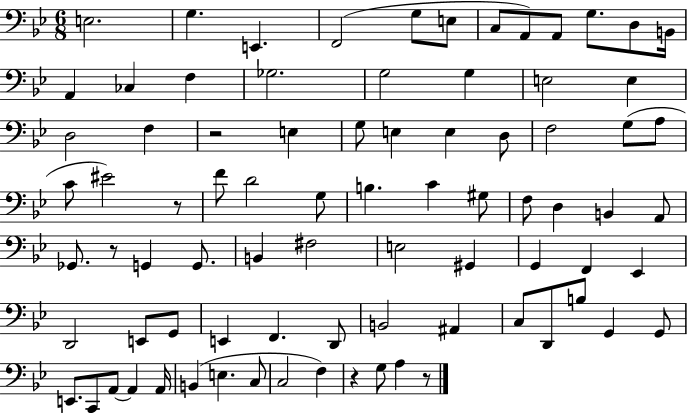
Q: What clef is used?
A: bass